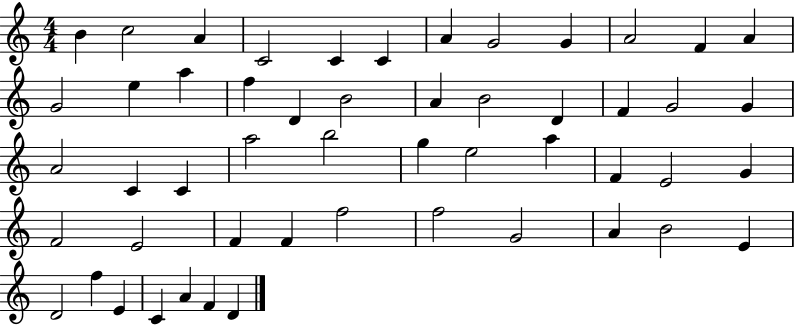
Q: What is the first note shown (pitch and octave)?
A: B4